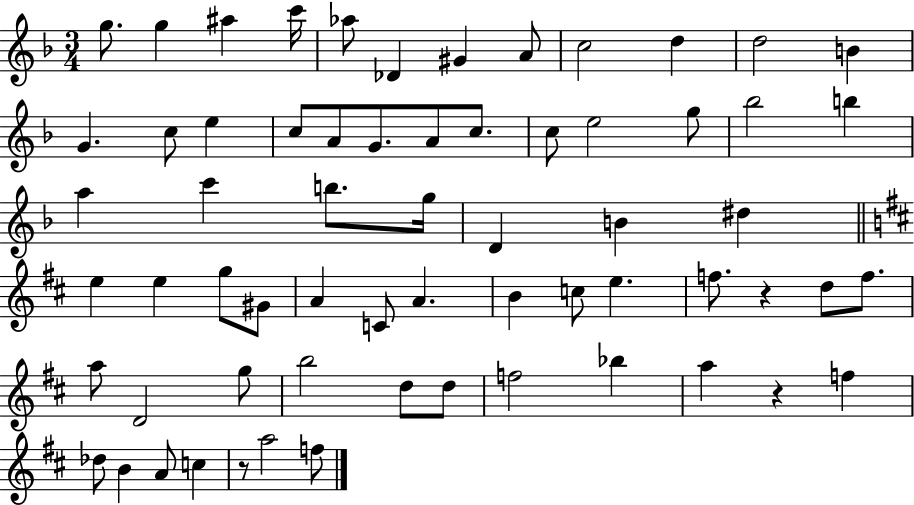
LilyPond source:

{
  \clef treble
  \numericTimeSignature
  \time 3/4
  \key f \major
  g''8. g''4 ais''4 c'''16 | aes''8 des'4 gis'4 a'8 | c''2 d''4 | d''2 b'4 | \break g'4. c''8 e''4 | c''8 a'8 g'8. a'8 c''8. | c''8 e''2 g''8 | bes''2 b''4 | \break a''4 c'''4 b''8. g''16 | d'4 b'4 dis''4 | \bar "||" \break \key b \minor e''4 e''4 g''8 gis'8 | a'4 c'8 a'4. | b'4 c''8 e''4. | f''8. r4 d''8 f''8. | \break a''8 d'2 g''8 | b''2 d''8 d''8 | f''2 bes''4 | a''4 r4 f''4 | \break des''8 b'4 a'8 c''4 | r8 a''2 f''8 | \bar "|."
}